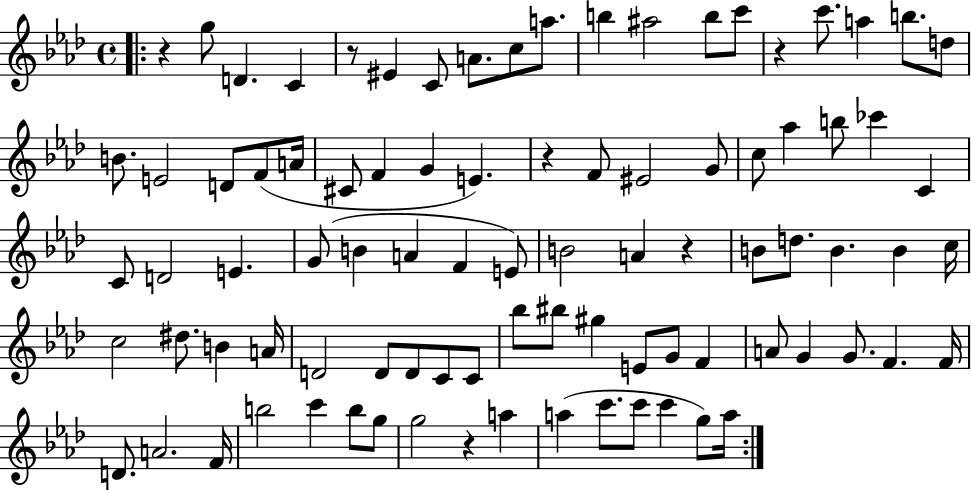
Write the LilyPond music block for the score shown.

{
  \clef treble
  \time 4/4
  \defaultTimeSignature
  \key aes \major
  \repeat volta 2 { \bar ".|:" r4 g''8 d'4. c'4 | r8 eis'4 c'8 a'8. c''8 a''8. | b''4 ais''2 b''8 c'''8 | r4 c'''8. a''4 b''8. d''8 | \break b'8. e'2 d'8 f'8( a'16 | cis'8 f'4 g'4 e'4.) | r4 f'8 eis'2 g'8 | c''8 aes''4 b''8 ces'''4 c'4 | \break c'8 d'2 e'4. | g'8( b'4 a'4 f'4 e'8) | b'2 a'4 r4 | b'8 d''8. b'4. b'4 c''16 | \break c''2 dis''8. b'4 a'16 | d'2 d'8 d'8 c'8 c'8 | bes''8 bis''8 gis''4 e'8 g'8 f'4 | a'8 g'4 g'8. f'4. f'16 | \break d'8. a'2. f'16 | b''2 c'''4 b''8 g''8 | g''2 r4 a''4 | a''4( c'''8. c'''8 c'''4 g''8) a''16 | \break }
}